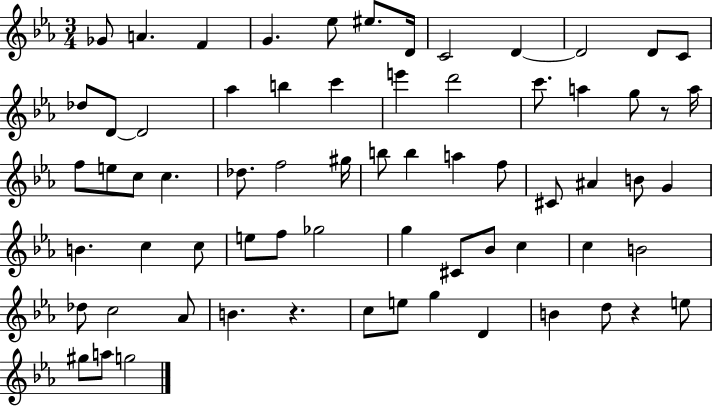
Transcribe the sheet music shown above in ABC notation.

X:1
T:
M:3/4
L:1/8
K:Eb
_G =A3 F2 | G3 e ^e3/2 D/2 | C4 D2- | D4 D C |
_d =D- =D4 | a2 =b2 c'2 | =e'2 d'4 | c'3/2 =a2 g z =a/2 |
f =e c c3 | _d3/2 f4 ^g/2 | =b =b2 =a2 f | ^C ^A2 =B G2 |
=B3 c2 c | =e f _g4 | g2 ^C B =c2 | c2 =B4 |
_d c4 A | =B3 z3 | c =e g2 D2 | =B2 d z2 =e |
^g =a =g4 |]